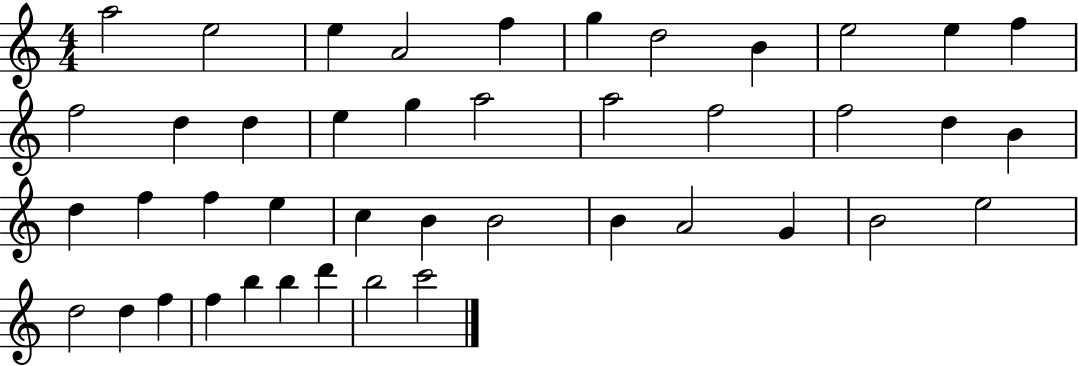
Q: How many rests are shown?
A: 0